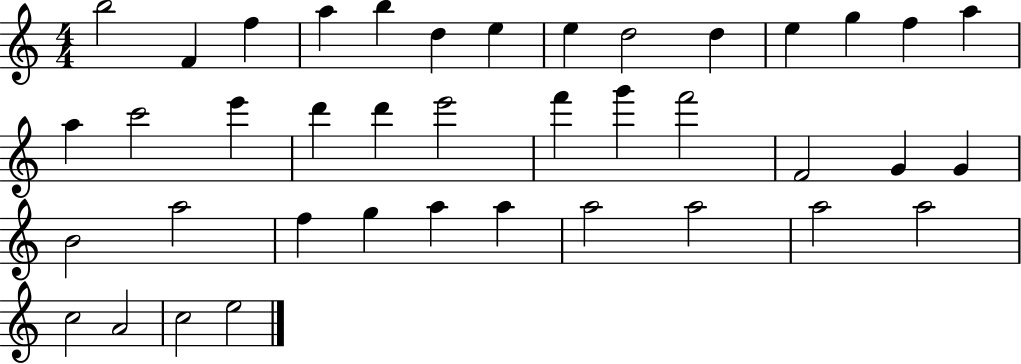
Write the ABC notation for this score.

X:1
T:
M:4/4
L:1/8
K:C
b4 F2 f2 | a2 b2 d2 e2 | e2 d4 d2 | e2 g2 f2 a2 |
a2 c'4 e'2 | d'2 d'2 e'4 | f'2 g'2 f'4 | F4 G2 G2 |
B4 a4 | f2 g2 a2 a2 | a4 a4 | a4 a4 |
c4 A4 | c4 e4 |]